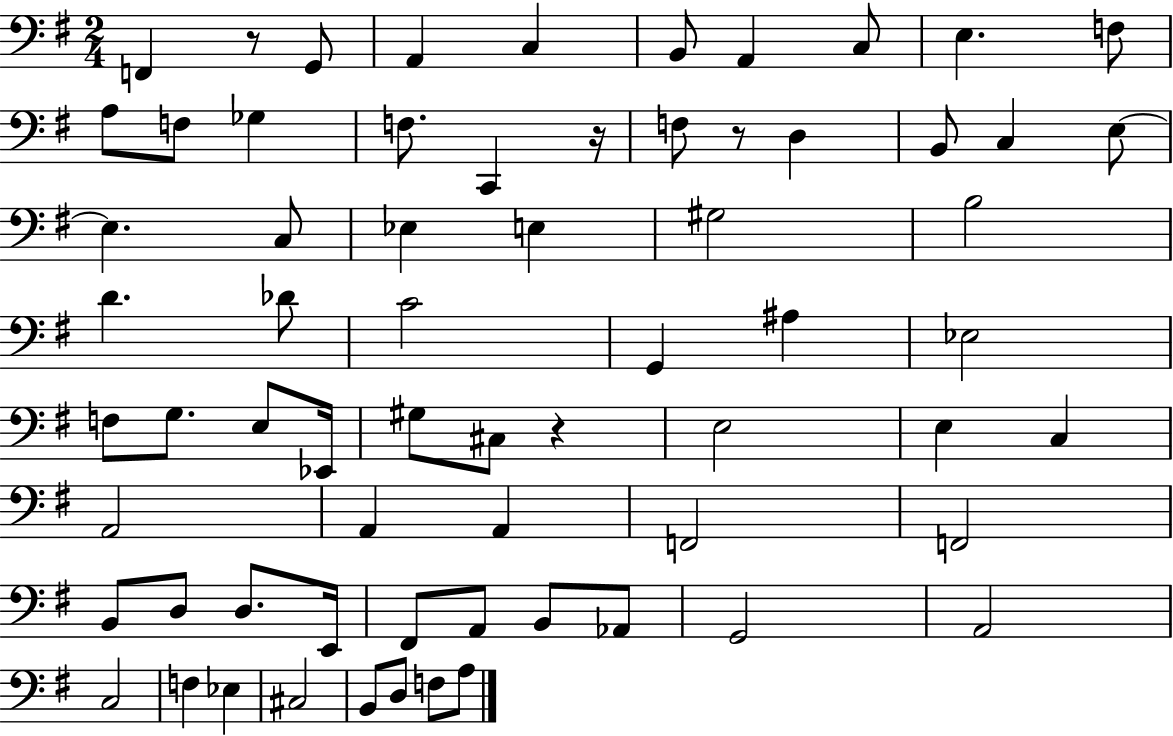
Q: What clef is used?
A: bass